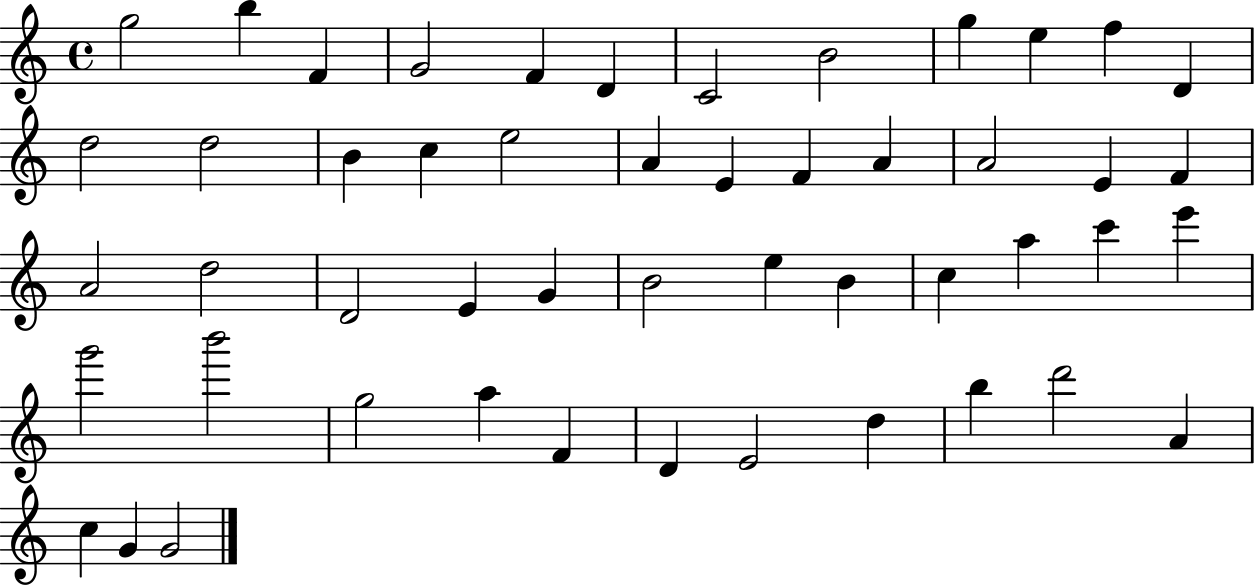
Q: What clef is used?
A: treble